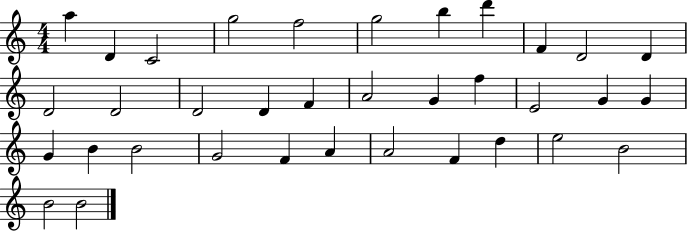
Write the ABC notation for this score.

X:1
T:
M:4/4
L:1/8
K:C
a2 D2 C4 | g4 f4 | g4 b2 d'2 | F2 D4 D2 |
D4 D4 | D4 D2 F2 | A4 G2 f2 | E4 G2 G2 |
G2 B2 B4 | G4 F2 A2 | A4 F2 d2 | e4 B4 |
B4 B4 |]